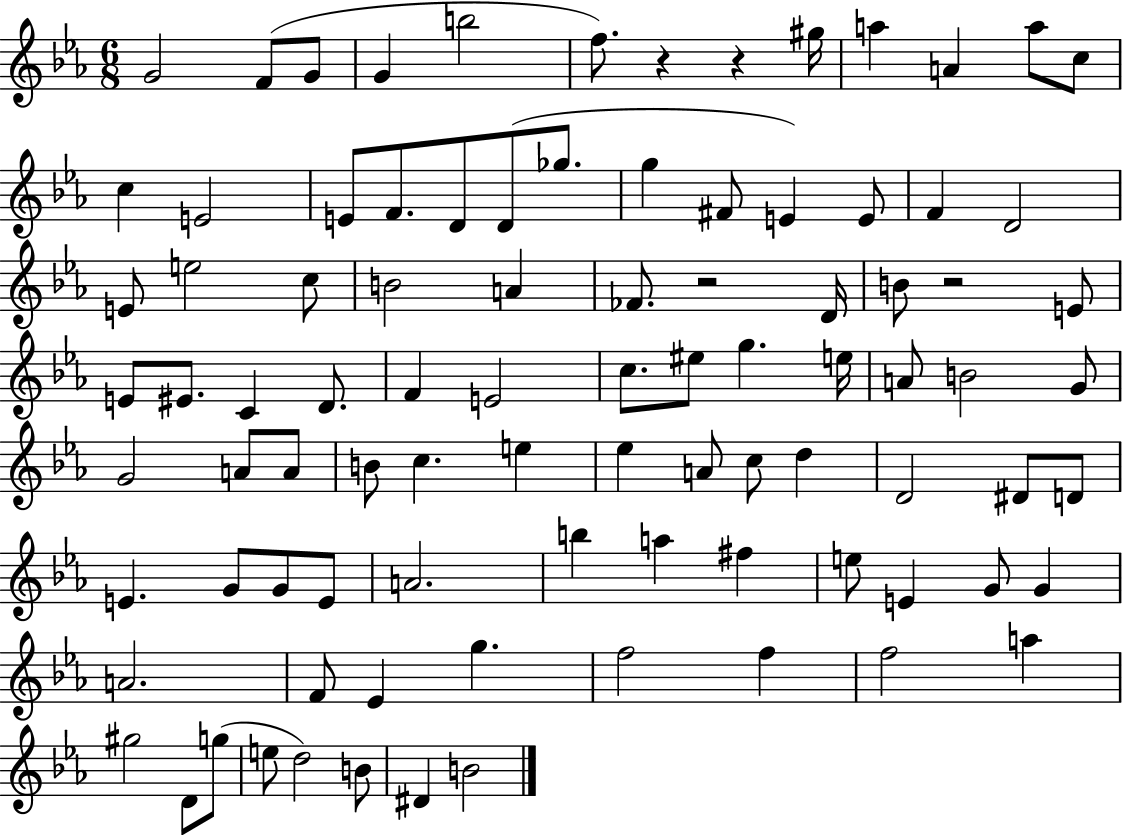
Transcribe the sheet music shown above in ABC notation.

X:1
T:
M:6/8
L:1/8
K:Eb
G4 (F G | G2 =b4 | f3/2) z2 z2 ^g/2 | =a2 =A2 =a c |
c2 =E4 | =E F3/2 D (D _g3/2 | g2 ^F =E2) =E | F2 D4 |
=E =e4 c | =B4 =A2 | _F3/2 z4 D/2 | =B z4 =E |
=E ^E3/2 C2 D3/2 | F2 =E4 | c3/2 ^e g3 =e/2 | =A =B4 G |
G4 =A =A | =B c3 =e2 | e2 =A c d2 | D4 ^D =D |
=E3 G G =E | =A6 | =b2 =a2 ^f2 | =e =E2 G G2 |
=A6 | F E2 g3 | f4 f2 | f4 =a2 |
^g4 D (=g | =e d4) =B | ^D2 =B4 |]